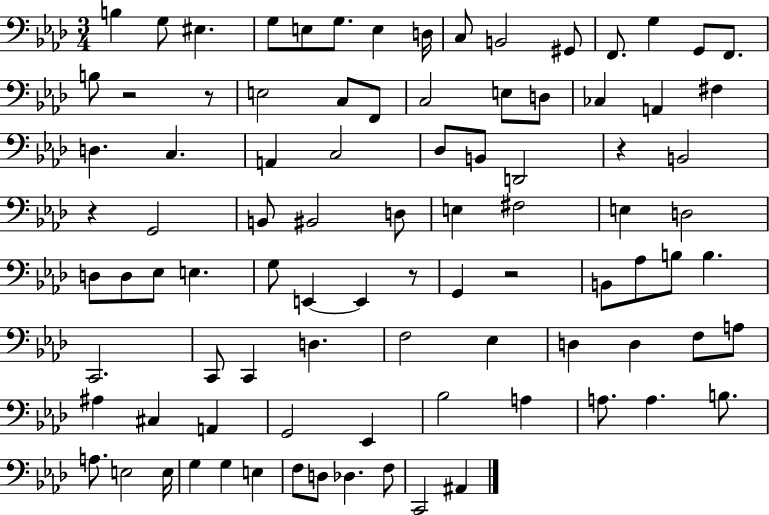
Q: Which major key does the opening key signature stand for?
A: Ab major